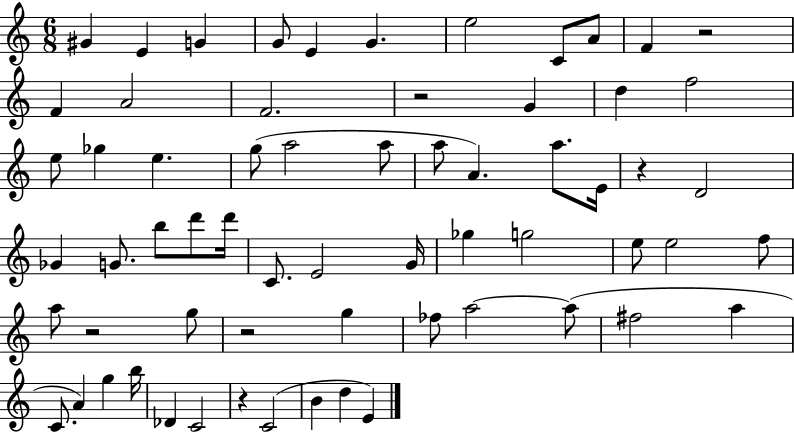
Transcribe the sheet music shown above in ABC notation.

X:1
T:
M:6/8
L:1/8
K:C
^G2 E2 =G2 | G E2 G3 | e4 C A | F2 z4 |
F2 A4 | F6 | z4 G2 | d2 f4 |
e _g2 e3 | (g a4 a | a A3) a3/2 E/2 | z2 D4 |
_G2 =G3/2 b d' d'/2 | C3/2 E4 G/2 | _g2 =g4 | e e4 f |
a z4 g | z4 g2 | _f a4- (a | ^f4 a2 |
C3/2 A2) g2 b/2 | _D2 C4 | z2 (C4 | B2 d2 E2) |]